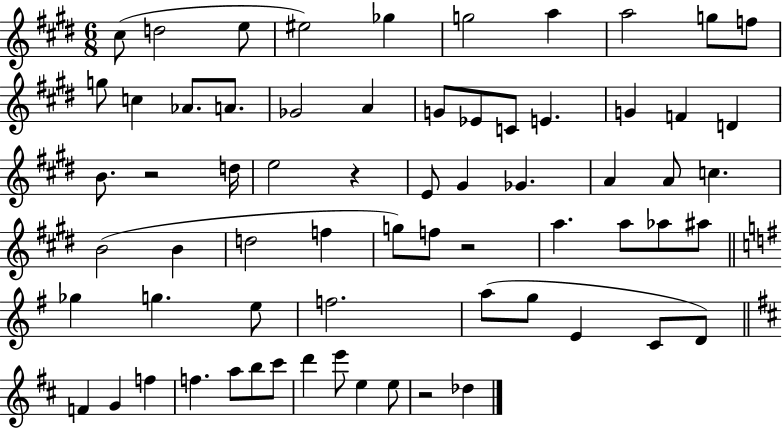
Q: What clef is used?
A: treble